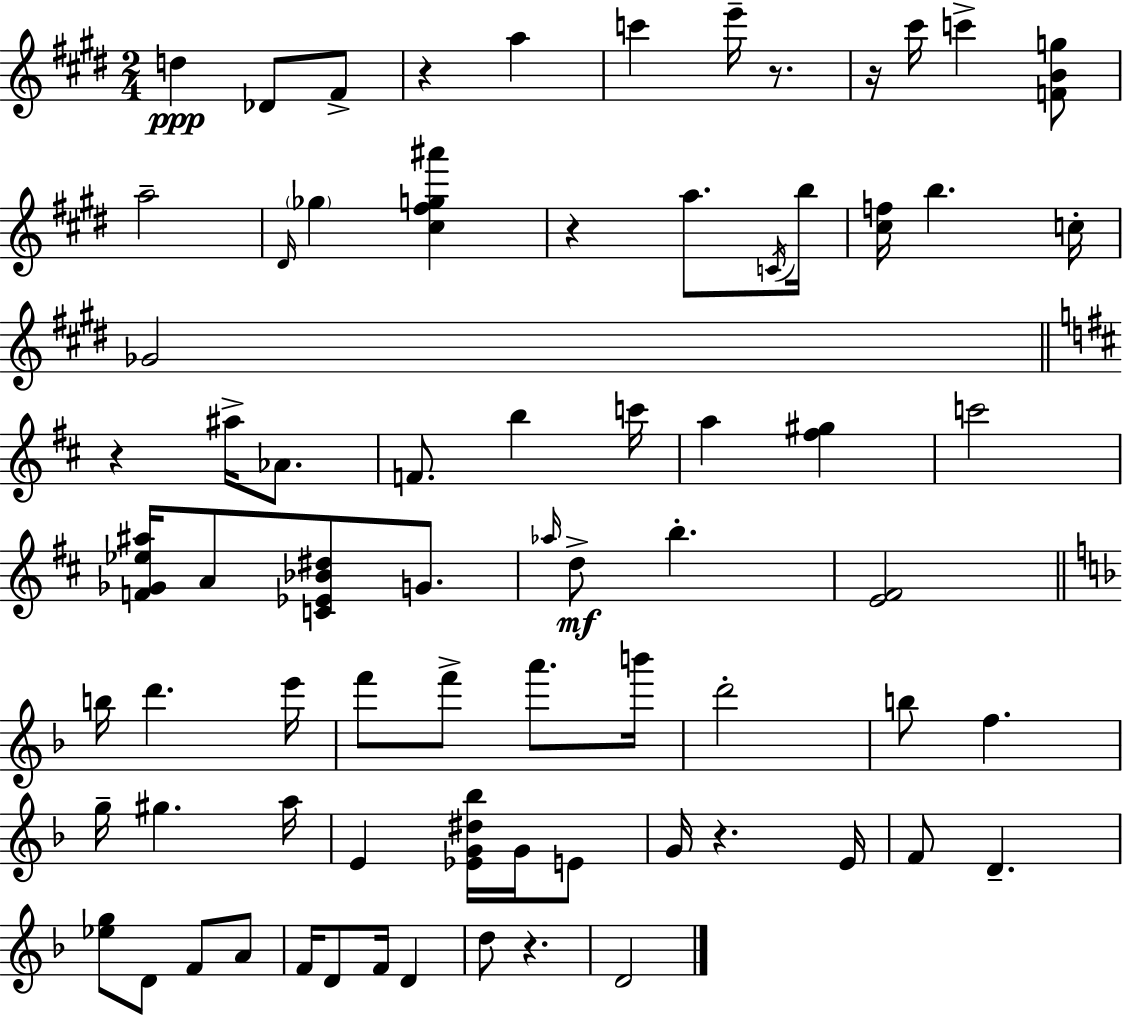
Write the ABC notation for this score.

X:1
T:
M:2/4
L:1/8
K:E
!ppp!=d2 _D !accent!F | z2 a2 | =c'2 !tenuto!e'/2 z3/2 | z/2 c'/2 !accent!=c'2 [=FB=g] |
!tenuto!a4 | {D/2} _g2 [cf=g^a']2 | z2 a3/2 {/=C/2} b/2 | [c=f]/2 b3 .=c/2 |
_G4 ||
K:Bm
z2 !accent!^a/2 _A3/2 | =F3/2 b2 =c'/2 | a2 [f^g]2 | =c'4 |
[=F_G_e^a]/2 =A [=C_E_B^d] =G3/2 | {_a/2} !mf!!accent!d .b3 | [EF]4 ||
K:F
=b/2 d'3 e'/2 | f' !accent!f' a'3/2 =b'/2 | .d'4 | =b f3 |
!tenuto!g/2 ^g3 a/2 | E2 [_EG^db]/2 G/2 =E | G/2 z3 E/2 | F !tenuto!D3 |
[_eg] D F A | F/2 D F/2 D2 | d z3 | D4 |]